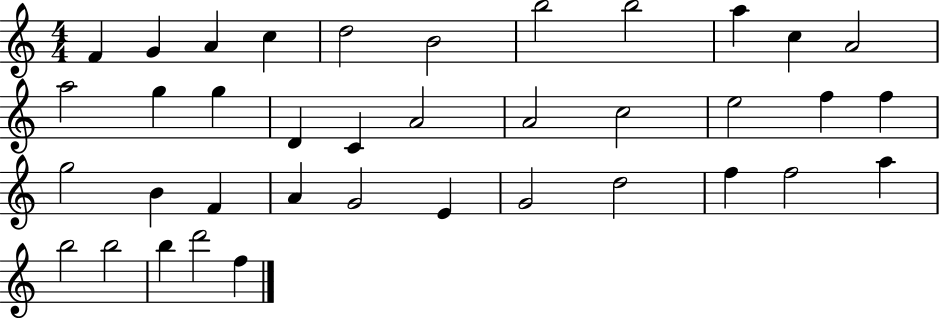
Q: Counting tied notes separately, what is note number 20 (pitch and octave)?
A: E5